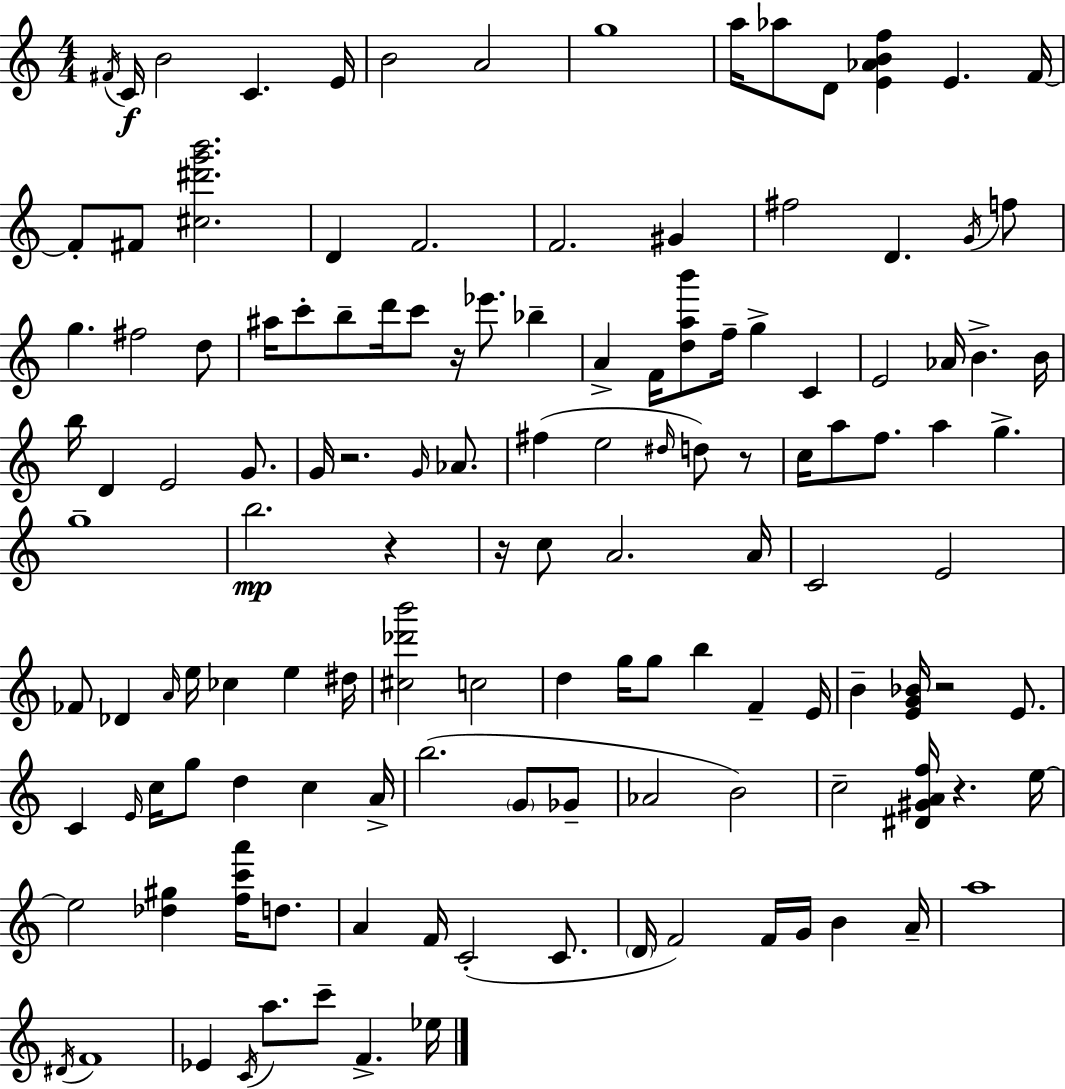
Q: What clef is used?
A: treble